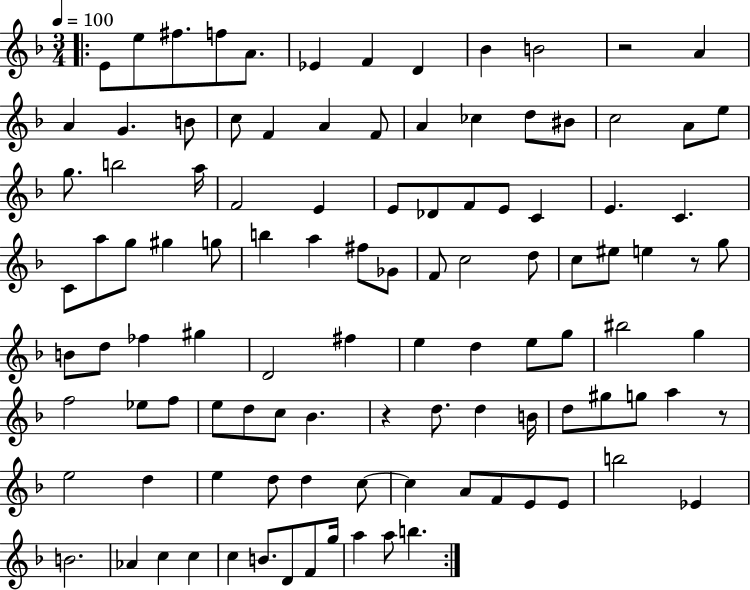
{
  \clef treble
  \numericTimeSignature
  \time 3/4
  \key f \major
  \tempo 4 = 100
  \repeat volta 2 { \bar ".|:" e'8 e''8 fis''8. f''8 a'8. | ees'4 f'4 d'4 | bes'4 b'2 | r2 a'4 | \break a'4 g'4. b'8 | c''8 f'4 a'4 f'8 | a'4 ces''4 d''8 bis'8 | c''2 a'8 e''8 | \break g''8. b''2 a''16 | f'2 e'4 | e'8 des'8 f'8 e'8 c'4 | e'4. c'4. | \break c'8 a''8 g''8 gis''4 g''8 | b''4 a''4 fis''8 ges'8 | f'8 c''2 d''8 | c''8 eis''8 e''4 r8 g''8 | \break b'8 d''8 fes''4 gis''4 | d'2 fis''4 | e''4 d''4 e''8 g''8 | bis''2 g''4 | \break f''2 ees''8 f''8 | e''8 d''8 c''8 bes'4. | r4 d''8. d''4 b'16 | d''8 gis''8 g''8 a''4 r8 | \break e''2 d''4 | e''4 d''8 d''4 c''8~ | c''4 a'8 f'8 e'8 e'8 | b''2 ees'4 | \break b'2. | aes'4 c''4 c''4 | c''4 b'8. d'8 f'8 g''16 | a''4 a''8 b''4. | \break }
}